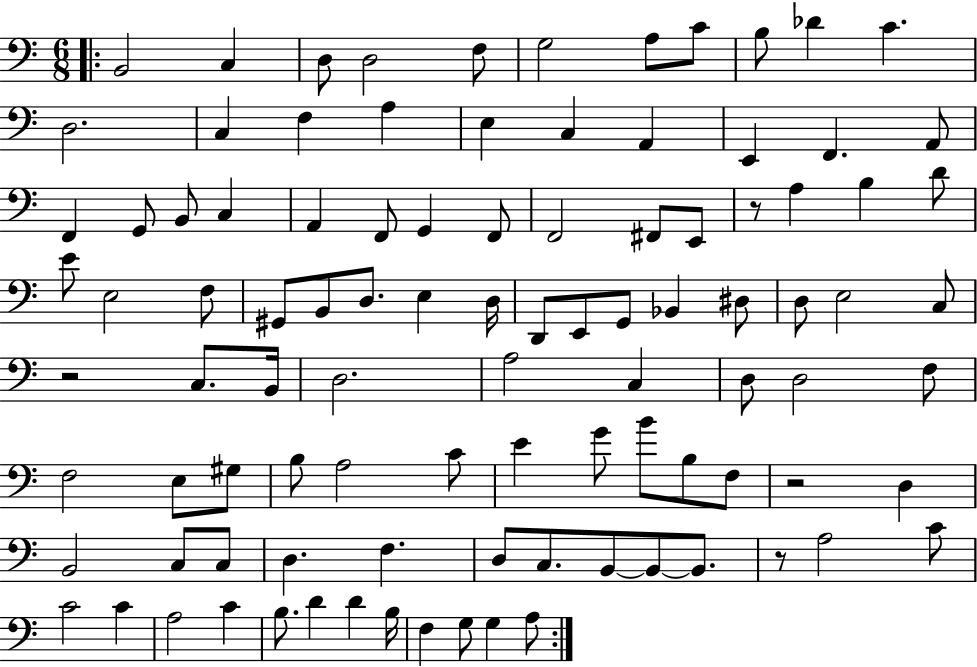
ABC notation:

X:1
T:
M:6/8
L:1/8
K:C clef=bass
|: B,,4 C,2 | D, D,4 F, | G,4 A, C | B, _D2 C3 |
D,6 | C,2 F,2 A,2 | E,2 C,2 A,,2 | E,,2 F,,3 A,, |
F,,2 G,, B,, C,2 | A,,2 F,, G,,2 F,, | F,,4 ^F,, E,, | z A,2 B,2 D |
E E,4 F, | ^G,, B,, D,3/2 E,2 D,/2 | D,, E,, G,, _B,,2 ^D, | D, E,4 C, |
z4 C,3/2 B,,/2 | D,6 | A,4 C,2 | D, D,4 F, |
F,4 E, ^G, | B, A,4 C | E2 G B B, F, | z4 D,2 |
B,,4 C, C, | D,3 F,3 | D, C,3/2 B,,- B,,- B,,3/2 | z A,4 C |
C4 C2 | A,4 C2 | B,3/2 D2 D2 B,/2 | F,2 G, G,2 A, :|